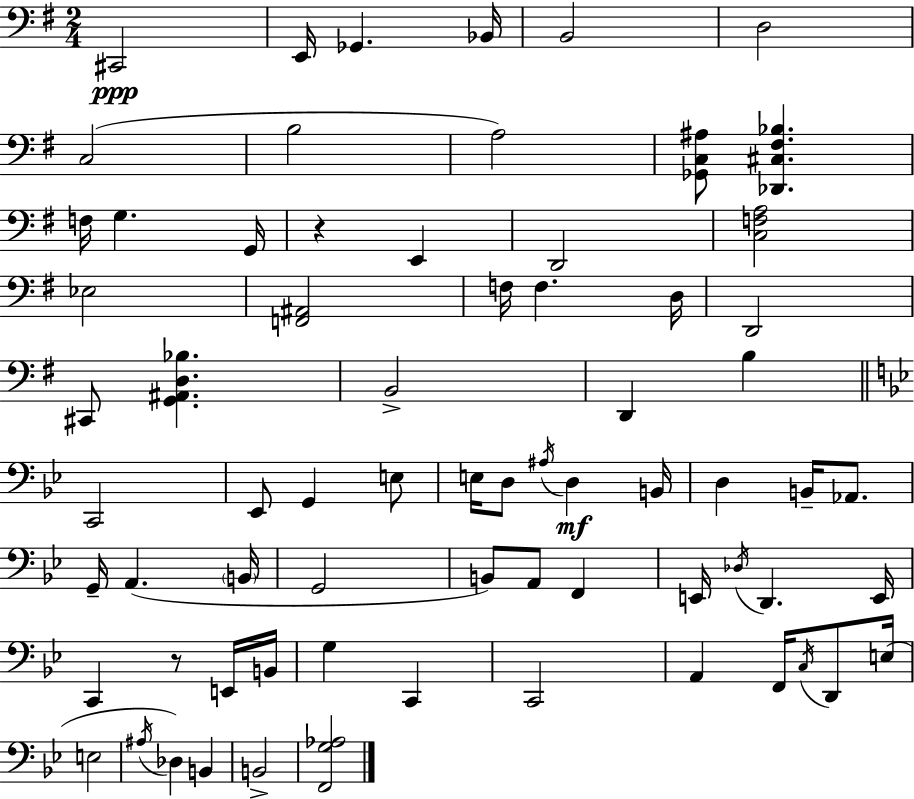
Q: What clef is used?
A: bass